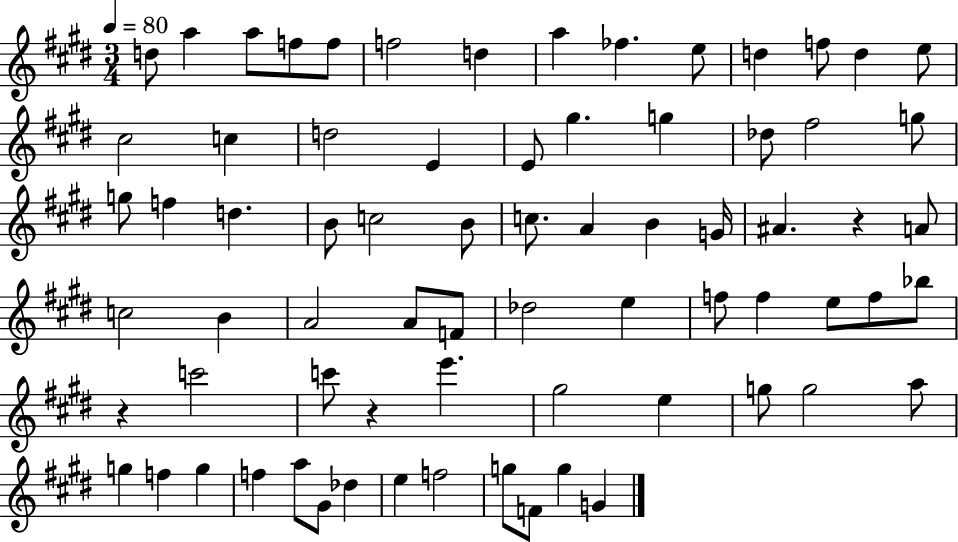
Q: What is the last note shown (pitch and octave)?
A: G4